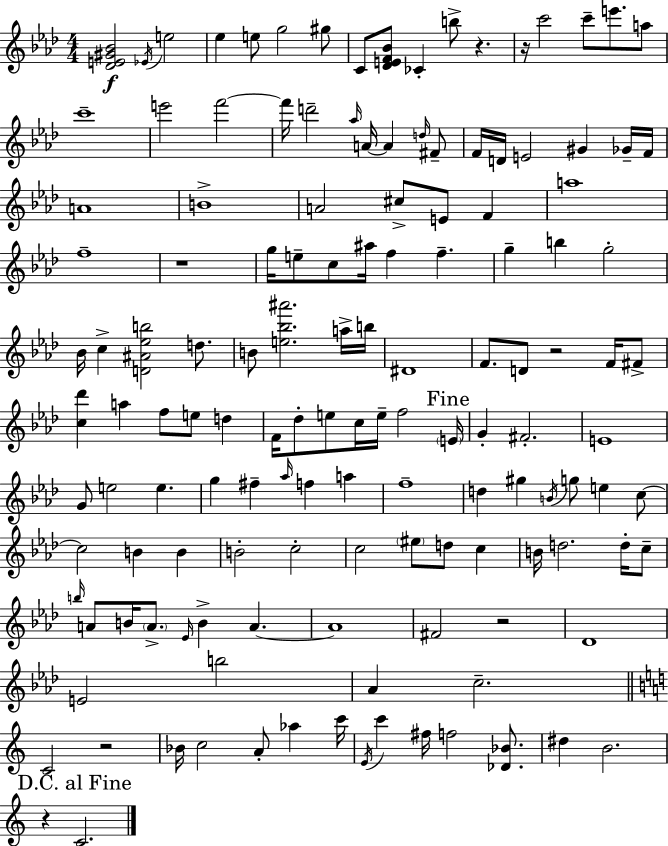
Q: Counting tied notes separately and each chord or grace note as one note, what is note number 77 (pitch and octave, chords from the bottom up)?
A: G4